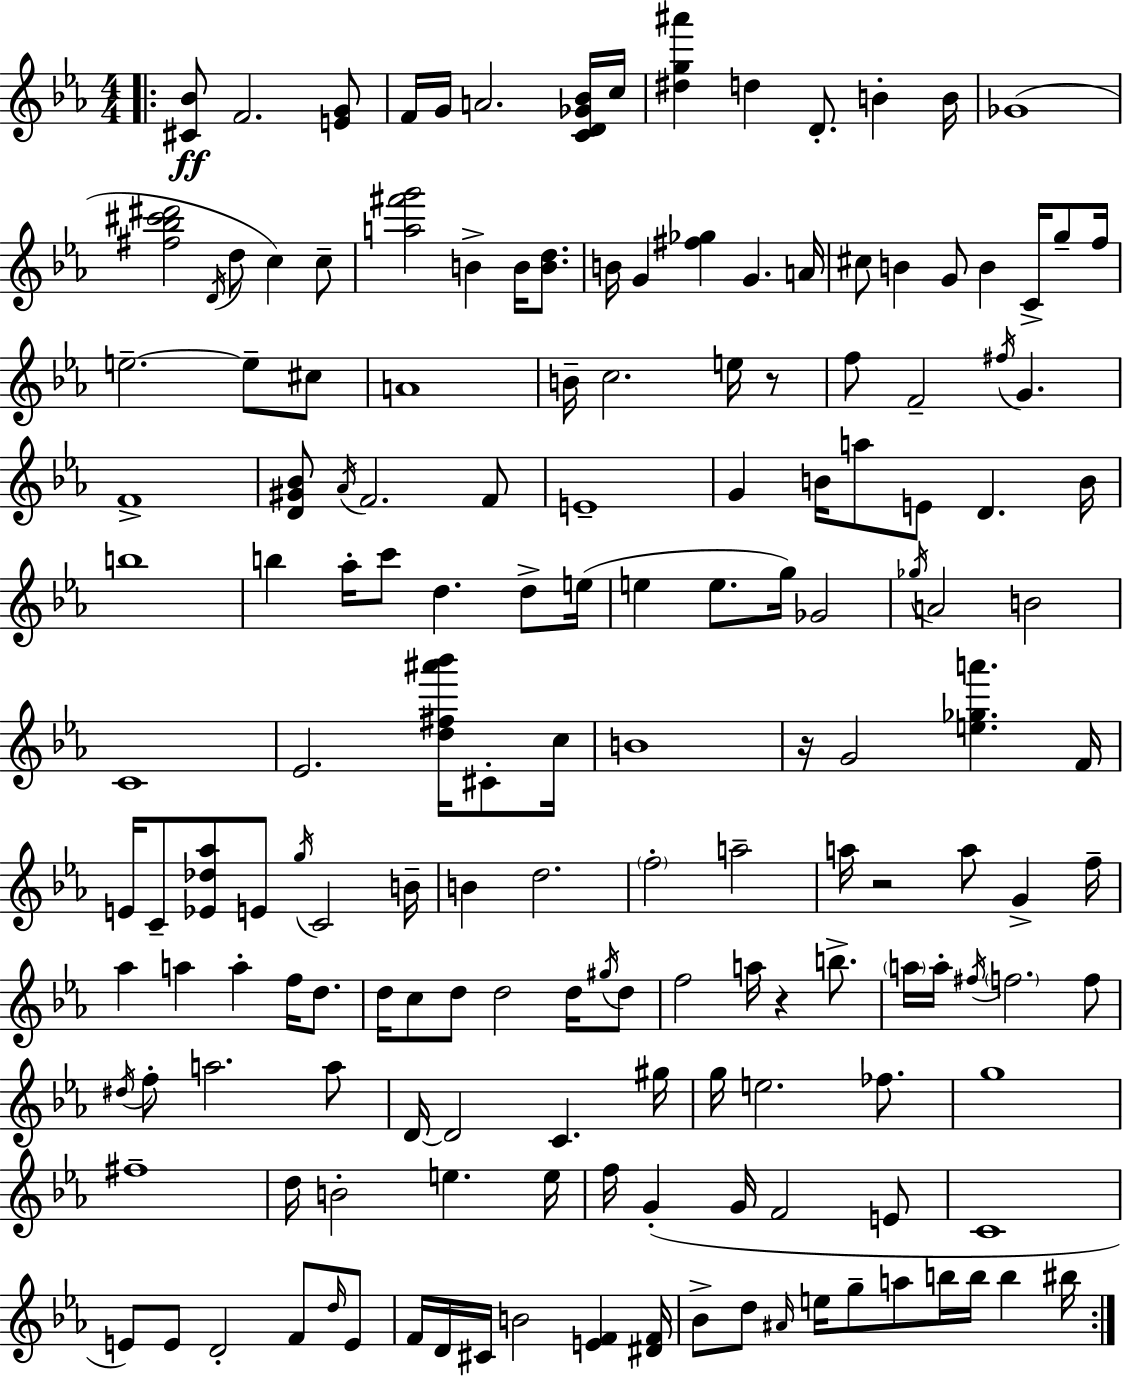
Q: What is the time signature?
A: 4/4